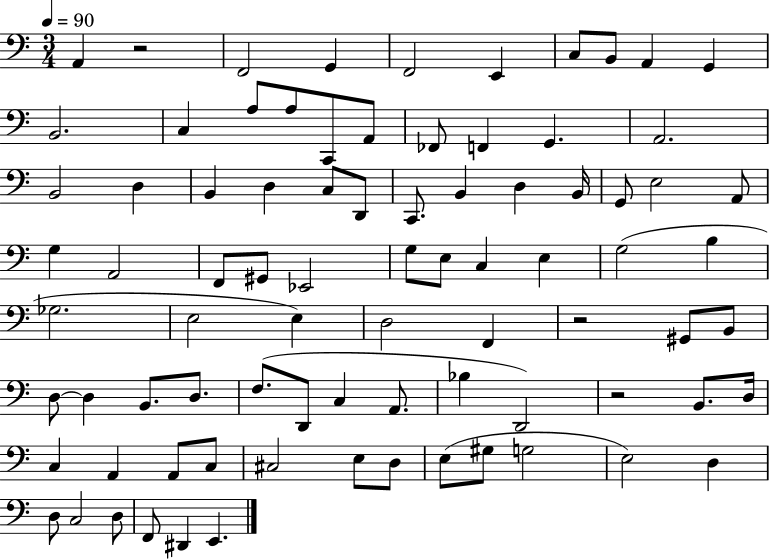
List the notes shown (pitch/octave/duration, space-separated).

A2/q R/h F2/h G2/q F2/h E2/q C3/e B2/e A2/q G2/q B2/h. C3/q A3/e A3/e C2/e A2/e Fb2/e F2/q G2/q. A2/h. B2/h D3/q B2/q D3/q C3/e D2/e C2/e. B2/q D3/q B2/s G2/e E3/h A2/e G3/q A2/h F2/e G#2/e Eb2/h G3/e E3/e C3/q E3/q G3/h B3/q Gb3/h. E3/h E3/q D3/h F2/q R/h G#2/e B2/e D3/e D3/q B2/e. D3/e. F3/e. D2/e C3/q A2/e. Bb3/q D2/h R/h B2/e. D3/s C3/q A2/q A2/e C3/e C#3/h E3/e D3/e E3/e G#3/e G3/h E3/h D3/q D3/e C3/h D3/e F2/e D#2/q E2/q.